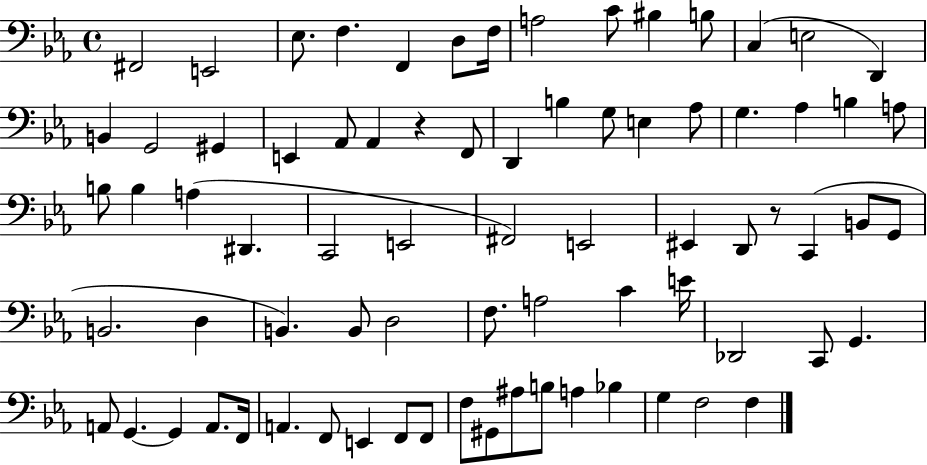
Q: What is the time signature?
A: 4/4